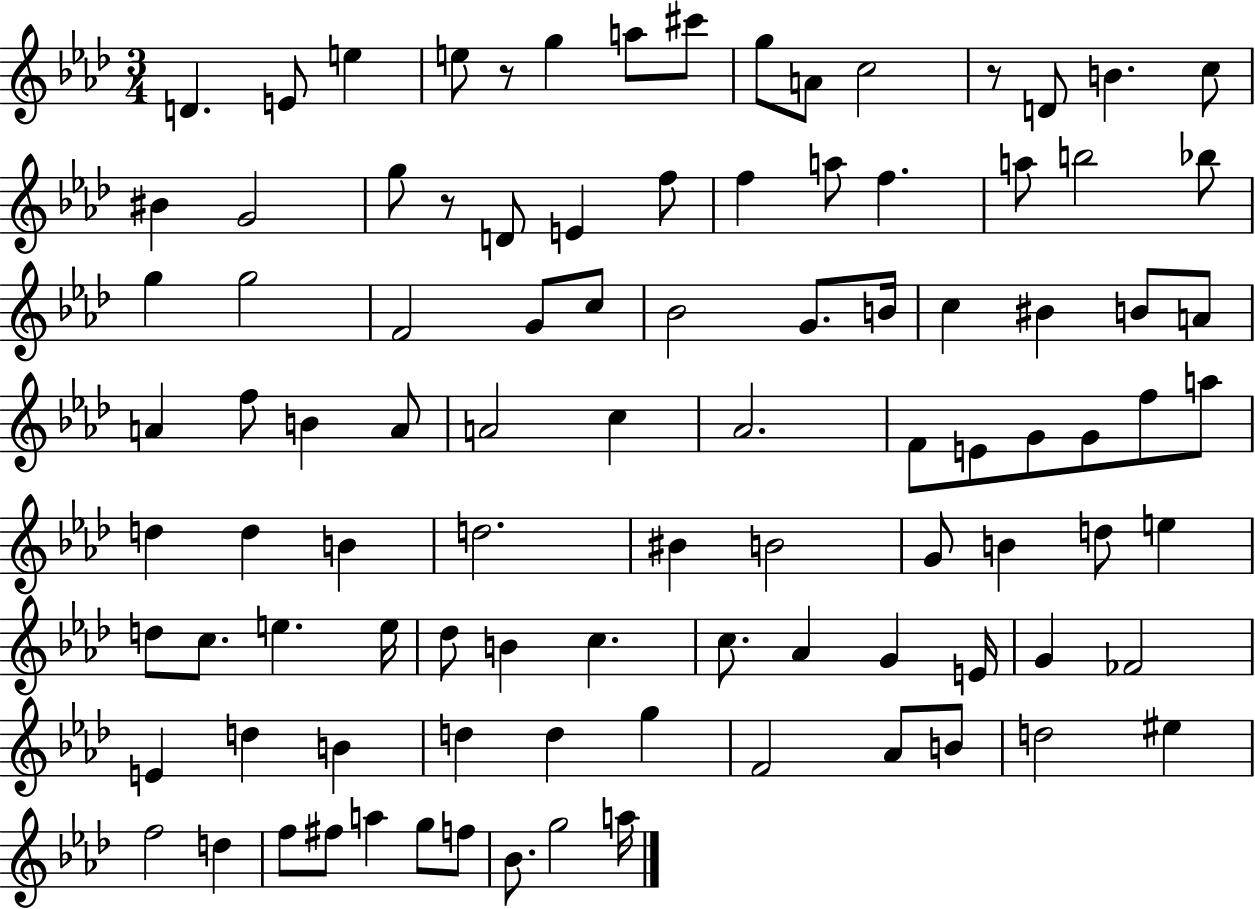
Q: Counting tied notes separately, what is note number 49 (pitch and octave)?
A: F5